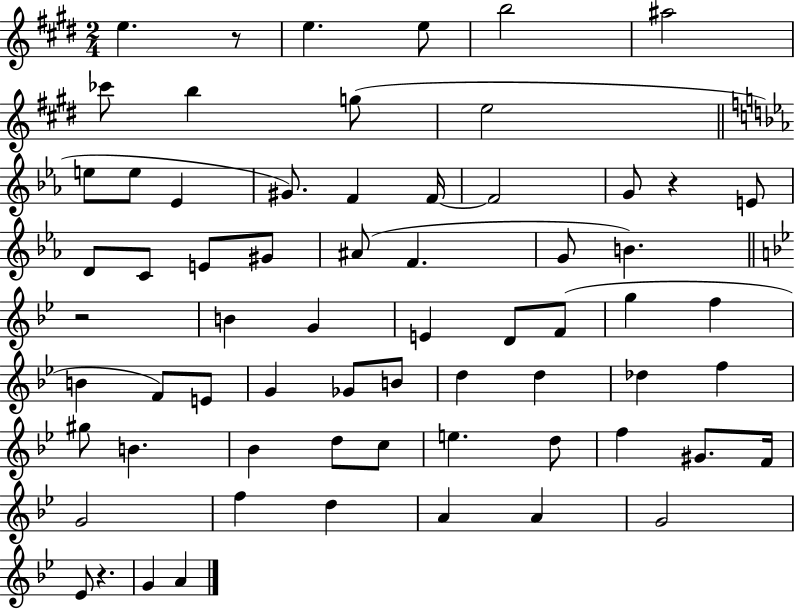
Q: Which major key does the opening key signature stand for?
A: E major